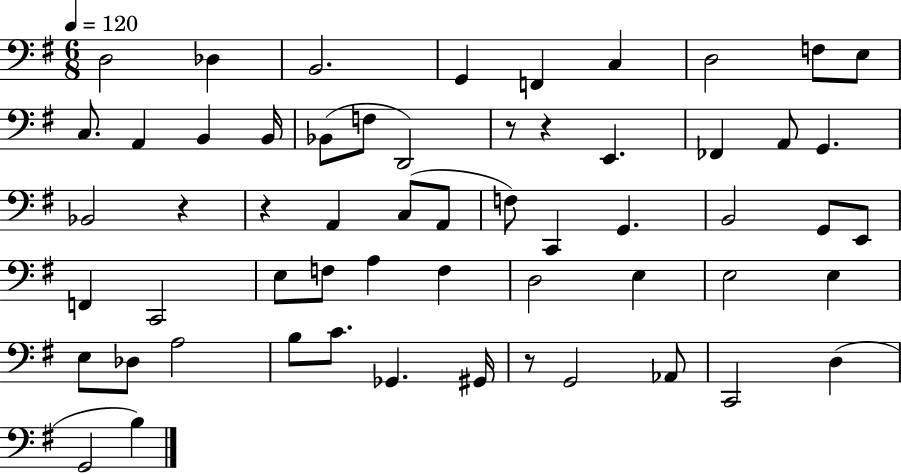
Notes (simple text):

D3/h Db3/q B2/h. G2/q F2/q C3/q D3/h F3/e E3/e C3/e. A2/q B2/q B2/s Bb2/e F3/e D2/h R/e R/q E2/q. Fb2/q A2/e G2/q. Bb2/h R/q R/q A2/q C3/e A2/e F3/e C2/q G2/q. B2/h G2/e E2/e F2/q C2/h E3/e F3/e A3/q F3/q D3/h E3/q E3/h E3/q E3/e Db3/e A3/h B3/e C4/e. Gb2/q. G#2/s R/e G2/h Ab2/e C2/h D3/q G2/h B3/q